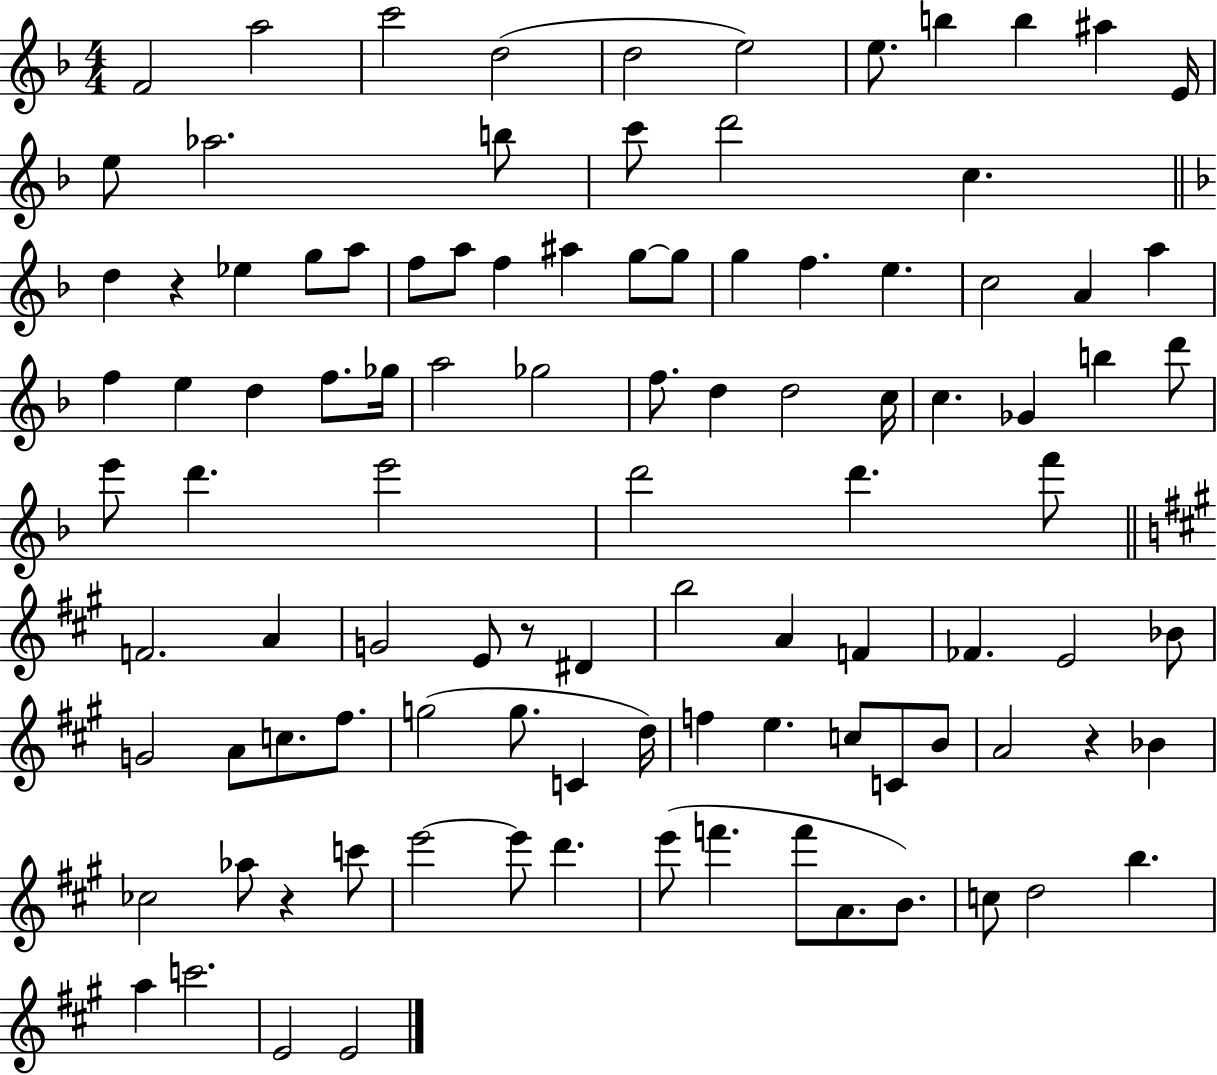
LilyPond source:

{
  \clef treble
  \numericTimeSignature
  \time 4/4
  \key f \major
  f'2 a''2 | c'''2 d''2( | d''2 e''2) | e''8. b''4 b''4 ais''4 e'16 | \break e''8 aes''2. b''8 | c'''8 d'''2 c''4. | \bar "||" \break \key f \major d''4 r4 ees''4 g''8 a''8 | f''8 a''8 f''4 ais''4 g''8~ g''8 | g''4 f''4. e''4. | c''2 a'4 a''4 | \break f''4 e''4 d''4 f''8. ges''16 | a''2 ges''2 | f''8. d''4 d''2 c''16 | c''4. ges'4 b''4 d'''8 | \break e'''8 d'''4. e'''2 | d'''2 d'''4. f'''8 | \bar "||" \break \key a \major f'2. a'4 | g'2 e'8 r8 dis'4 | b''2 a'4 f'4 | fes'4. e'2 bes'8 | \break g'2 a'8 c''8. fis''8. | g''2( g''8. c'4 d''16) | f''4 e''4. c''8 c'8 b'8 | a'2 r4 bes'4 | \break ces''2 aes''8 r4 c'''8 | e'''2~ e'''8 d'''4. | e'''8( f'''4. f'''8 a'8. b'8.) | c''8 d''2 b''4. | \break a''4 c'''2. | e'2 e'2 | \bar "|."
}